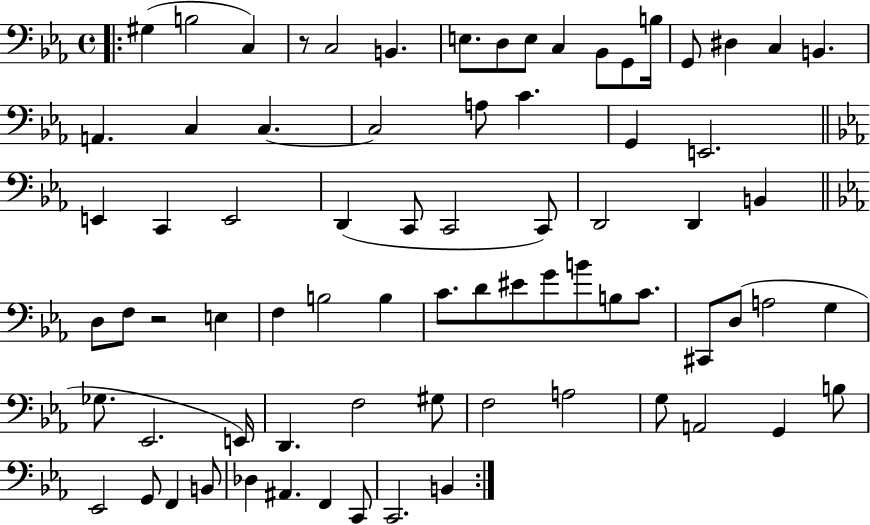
X:1
T:
M:C
L:1/8
K:Eb clef=bass
|: (^G,2 =B,4 C,2) | z C,4 =B,,3 | =E,3/2 D, =E, C,2 B,, G,, =B,/2 | G,, ^D,2 C,2 =B,,3 |
=A,,3 C,2 C,3- | C,4 =A, C3 | G,,2 =E,,6 ||
K:Cm clef=bass
=E,,2 C,,2 =E,,4 | (D,,2 C,, C,,4 C,,) | D,,4 D,,2 =B,,2 ||
K:Cm clef=bass
D, F, z4 =E,2 | F,2 =B,4 =B,2 | C3/2 D ^E G =B =B, C3/2 | ^C,, (D, =A,4 G,2 |
_G,3/2 E,,6 =E,,/2) | D,,3 F,4 ^G, | F,4 =A,4 | G, =A,,4 G,,2 =B, |
E,,4 G,, F,,2 =B,, | _D,2 ^A,,3 F,,2 C,, | C,,6 =B,,2 :|